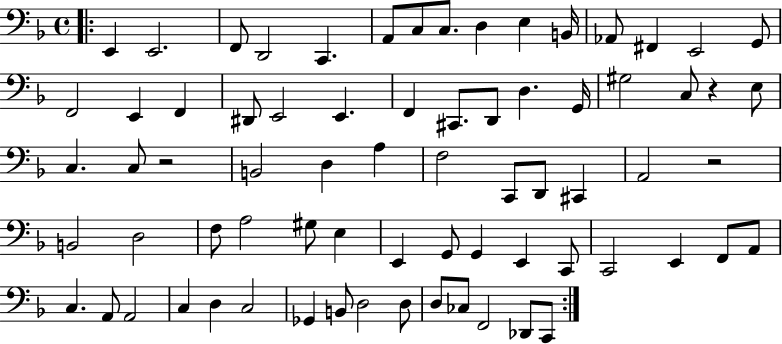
{
  \clef bass
  \time 4/4
  \defaultTimeSignature
  \key f \major
  \repeat volta 2 { \bar ".|:" e,4 e,2. | f,8 d,2 c,4. | a,8 c8 c8. d4 e4 b,16 | aes,8 fis,4 e,2 g,8 | \break f,2 e,4 f,4 | dis,8 e,2 e,4. | f,4 cis,8. d,8 d4. g,16 | gis2 c8 r4 e8 | \break c4. c8 r2 | b,2 d4 a4 | f2 c,8 d,8 cis,4 | a,2 r2 | \break b,2 d2 | f8 a2 gis8 e4 | e,4 g,8 g,4 e,4 c,8 | c,2 e,4 f,8 a,8 | \break c4. a,8 a,2 | c4 d4 c2 | ges,4 b,8 d2 d8 | d8 ces8 f,2 des,8 c,8 | \break }
}